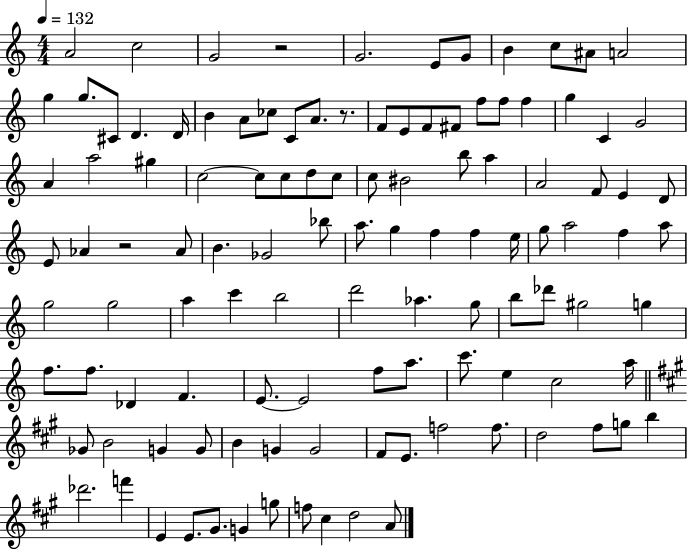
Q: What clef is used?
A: treble